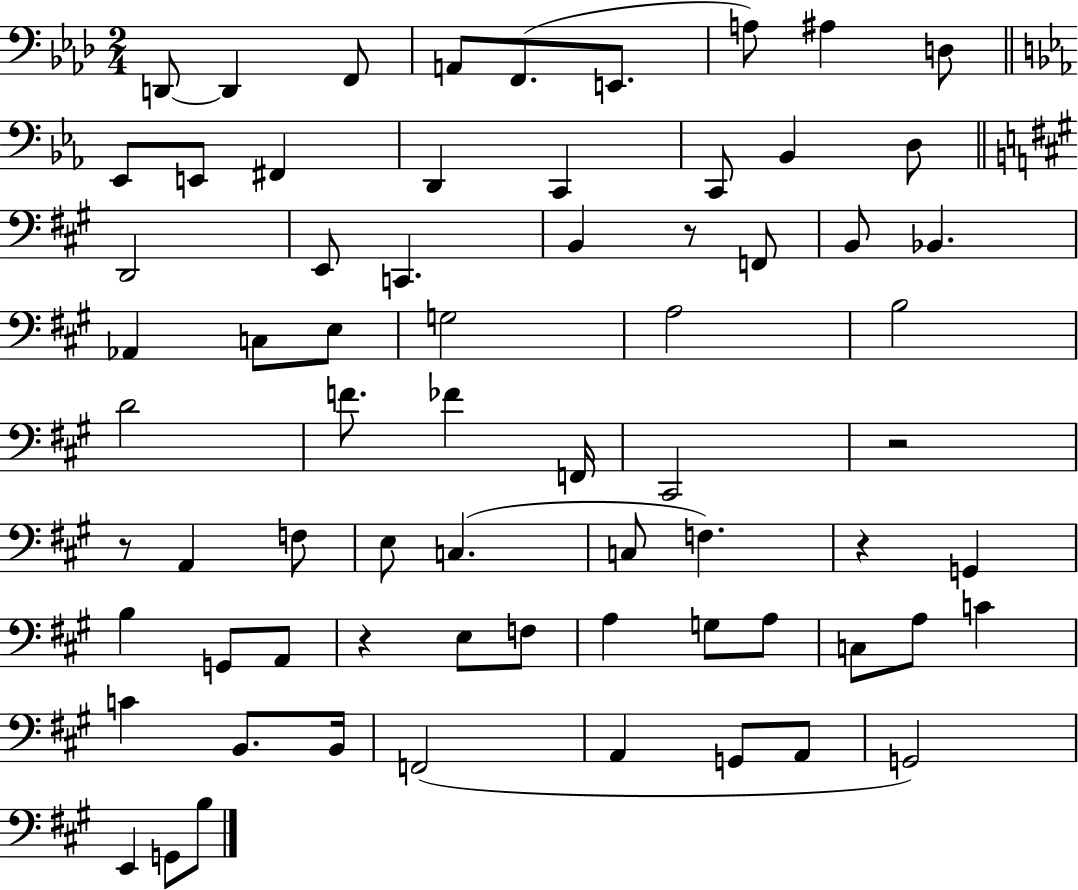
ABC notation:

X:1
T:
M:2/4
L:1/8
K:Ab clef=bass
=D,,- =D,,2 F,, | =A,, (F,,3/2 =E,,3/2 | =A,) ^A,2 =D, ||
K:Eb clef=bass
E,, =E,, ^F,,2 | D,,2 C,,2 | C,, B,,2 D, ||
K:A clef=bass
D,,4 | E,, =C,,3 | B,,2 z =F,, | B,, _B,,3 |
_A,,2 =C, E, | =G,4 | A,4 | B,4 |
D4 | =F3/2 _F2 =F,,/2 | C,,4 | z4 |
z A,,2 =F, | E, (=C,3 | =C, =F,3) | z2 =G,,2 |
B,2 =G,, A,, | z2 E, =F, | A,2 =G, A, | =C, A, =C2 |
=C2 B,,3/2 B,,/2 | (=F,,4 | A,,2 =G,, A,, | =G,,4) |
E,,2 =G,, B, |]